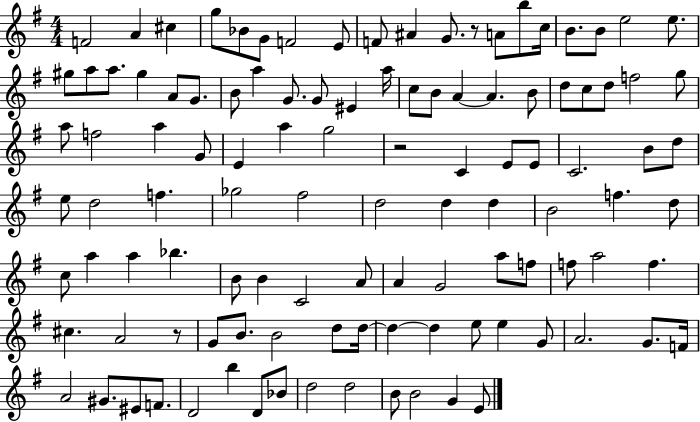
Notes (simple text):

F4/h A4/q C#5/q G5/e Bb4/e G4/e F4/h E4/e F4/e A#4/q G4/e. R/e A4/e B5/e C5/s B4/e. B4/e E5/h E5/e. G#5/e A5/e A5/e. G#5/q A4/e G4/e. B4/e A5/q G4/e. G4/e E#4/q A5/s C5/e B4/e A4/q A4/q. B4/e D5/e C5/e D5/e F5/h G5/e A5/e F5/h A5/q G4/e E4/q A5/q G5/h R/h C4/q E4/e E4/e C4/h. B4/e D5/e E5/e D5/h F5/q. Gb5/h F#5/h D5/h D5/q D5/q B4/h F5/q. D5/e C5/e A5/q A5/q Bb5/q. B4/e B4/q C4/h A4/e A4/q G4/h A5/e F5/e F5/e A5/h F5/q. C#5/q. A4/h R/e G4/e B4/e. B4/h D5/e D5/s D5/q D5/q E5/e E5/q G4/e A4/h. G4/e. F4/s A4/h G#4/e. E#4/e F4/e. D4/h B5/q D4/e Bb4/e D5/h D5/h B4/e B4/h G4/q E4/e